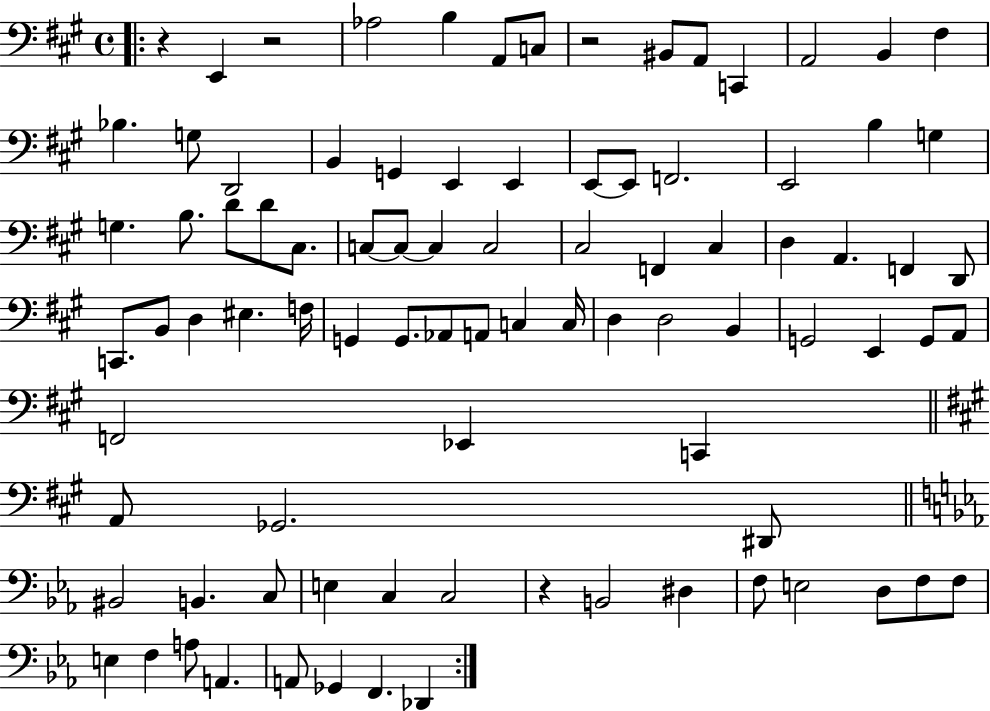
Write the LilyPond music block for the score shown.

{
  \clef bass
  \time 4/4
  \defaultTimeSignature
  \key a \major
  \repeat volta 2 { \bar ".|:" r4 e,4 r2 | aes2 b4 a,8 c8 | r2 bis,8 a,8 c,4 | a,2 b,4 fis4 | \break bes4. g8 d,2 | b,4 g,4 e,4 e,4 | e,8~ e,8 f,2. | e,2 b4 g4 | \break g4. b8. d'8 d'8 cis8. | c8~ c8~ c4 c2 | cis2 f,4 cis4 | d4 a,4. f,4 d,8 | \break c,8. b,8 d4 eis4. f16 | g,4 g,8. aes,8 a,8 c4 c16 | d4 d2 b,4 | g,2 e,4 g,8 a,8 | \break f,2 ees,4 c,4 | \bar "||" \break \key a \major a,8 ges,2. dis,8 | \bar "||" \break \key ees \major bis,2 b,4. c8 | e4 c4 c2 | r4 b,2 dis4 | f8 e2 d8 f8 f8 | \break e4 f4 a8 a,4. | a,8 ges,4 f,4. des,4 | }
}